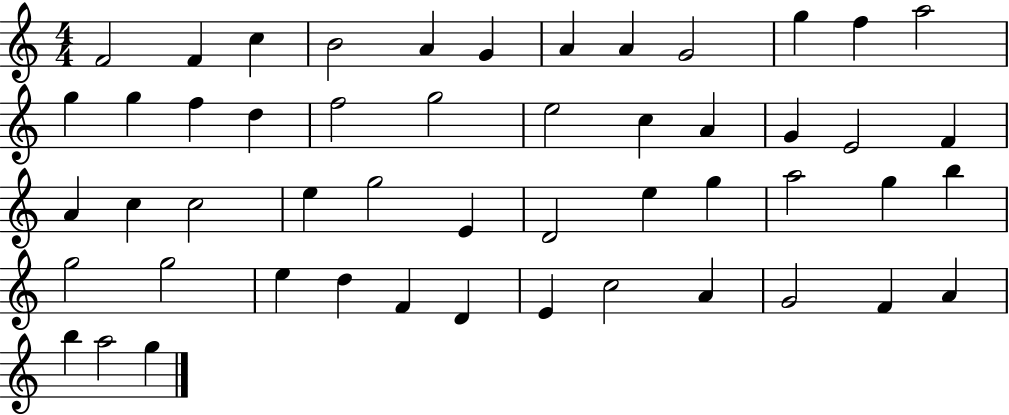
{
  \clef treble
  \numericTimeSignature
  \time 4/4
  \key c \major
  f'2 f'4 c''4 | b'2 a'4 g'4 | a'4 a'4 g'2 | g''4 f''4 a''2 | \break g''4 g''4 f''4 d''4 | f''2 g''2 | e''2 c''4 a'4 | g'4 e'2 f'4 | \break a'4 c''4 c''2 | e''4 g''2 e'4 | d'2 e''4 g''4 | a''2 g''4 b''4 | \break g''2 g''2 | e''4 d''4 f'4 d'4 | e'4 c''2 a'4 | g'2 f'4 a'4 | \break b''4 a''2 g''4 | \bar "|."
}